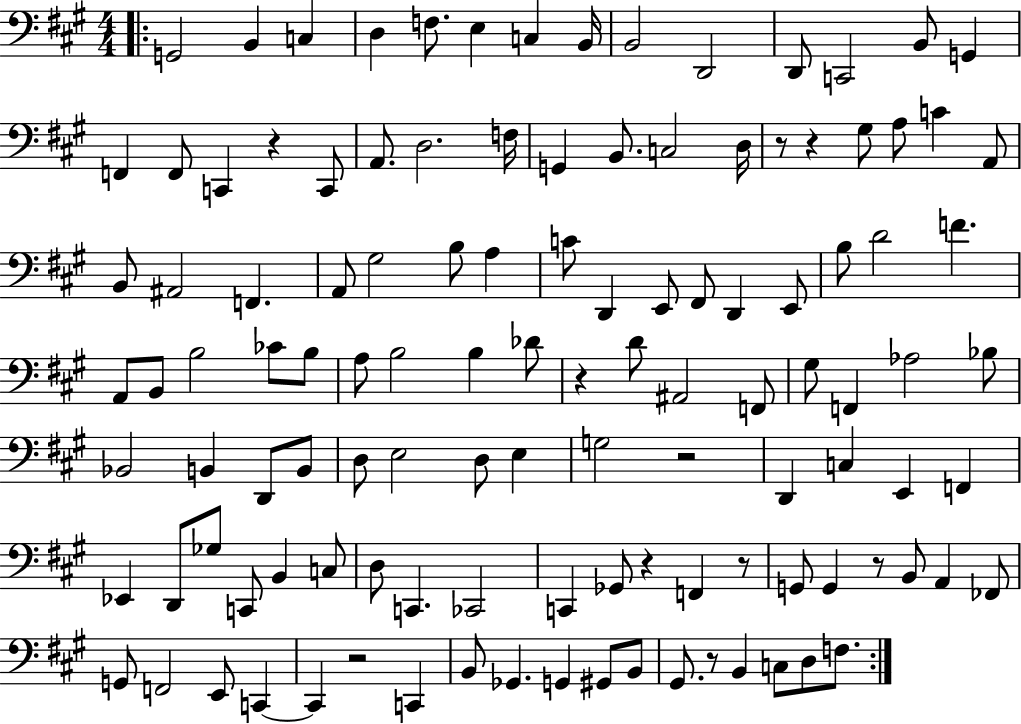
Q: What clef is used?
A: bass